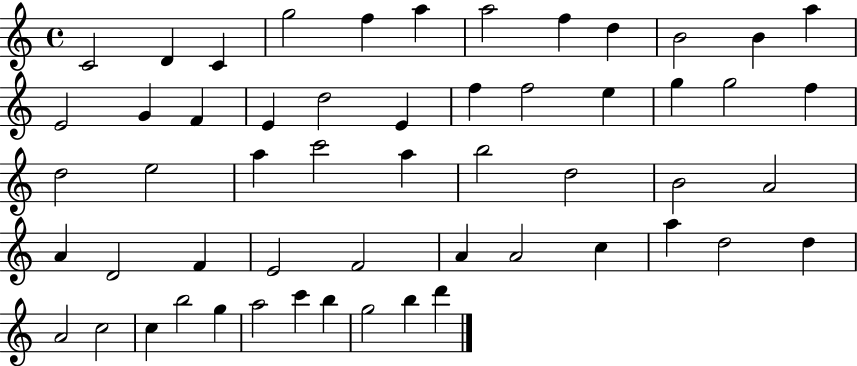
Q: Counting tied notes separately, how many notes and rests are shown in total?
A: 55